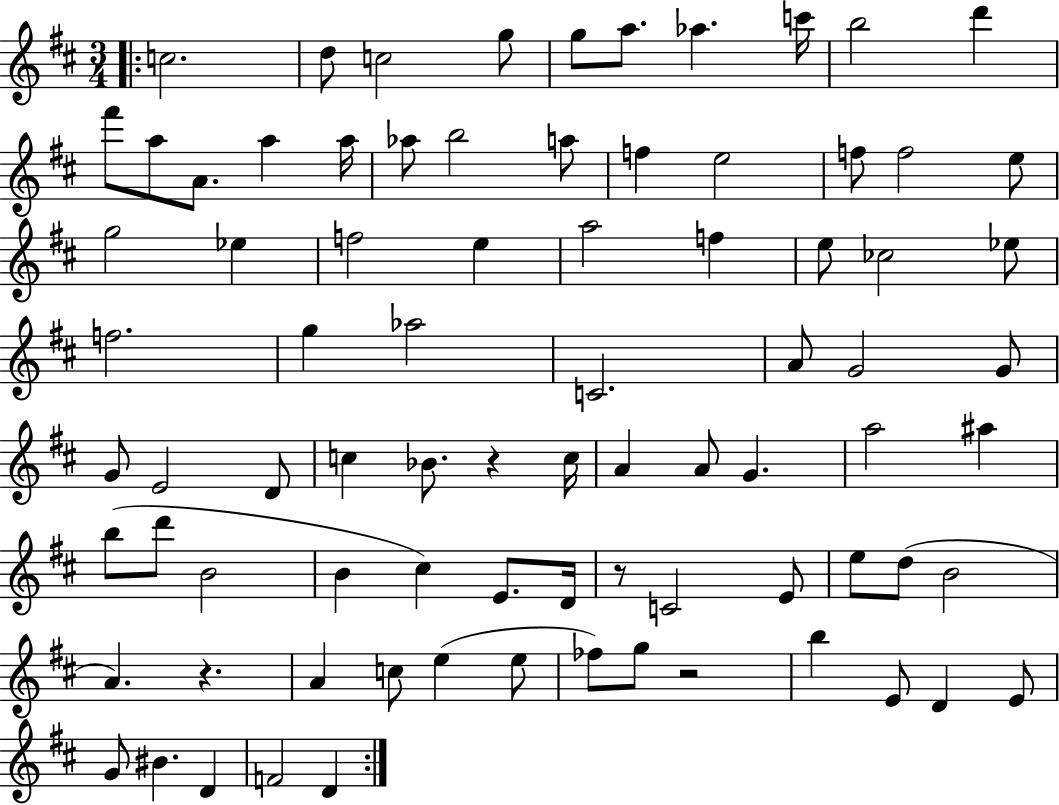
{
  \clef treble
  \numericTimeSignature
  \time 3/4
  \key d \major
  \repeat volta 2 { \bar ".|:" c''2. | d''8 c''2 g''8 | g''8 a''8. aes''4. c'''16 | b''2 d'''4 | \break fis'''8 a''8 a'8. a''4 a''16 | aes''8 b''2 a''8 | f''4 e''2 | f''8 f''2 e''8 | \break g''2 ees''4 | f''2 e''4 | a''2 f''4 | e''8 ces''2 ees''8 | \break f''2. | g''4 aes''2 | c'2. | a'8 g'2 g'8 | \break g'8 e'2 d'8 | c''4 bes'8. r4 c''16 | a'4 a'8 g'4. | a''2 ais''4 | \break b''8( d'''8 b'2 | b'4 cis''4) e'8. d'16 | r8 c'2 e'8 | e''8 d''8( b'2 | \break a'4.) r4. | a'4 c''8 e''4( e''8 | fes''8) g''8 r2 | b''4 e'8 d'4 e'8 | \break g'8 bis'4. d'4 | f'2 d'4 | }
}